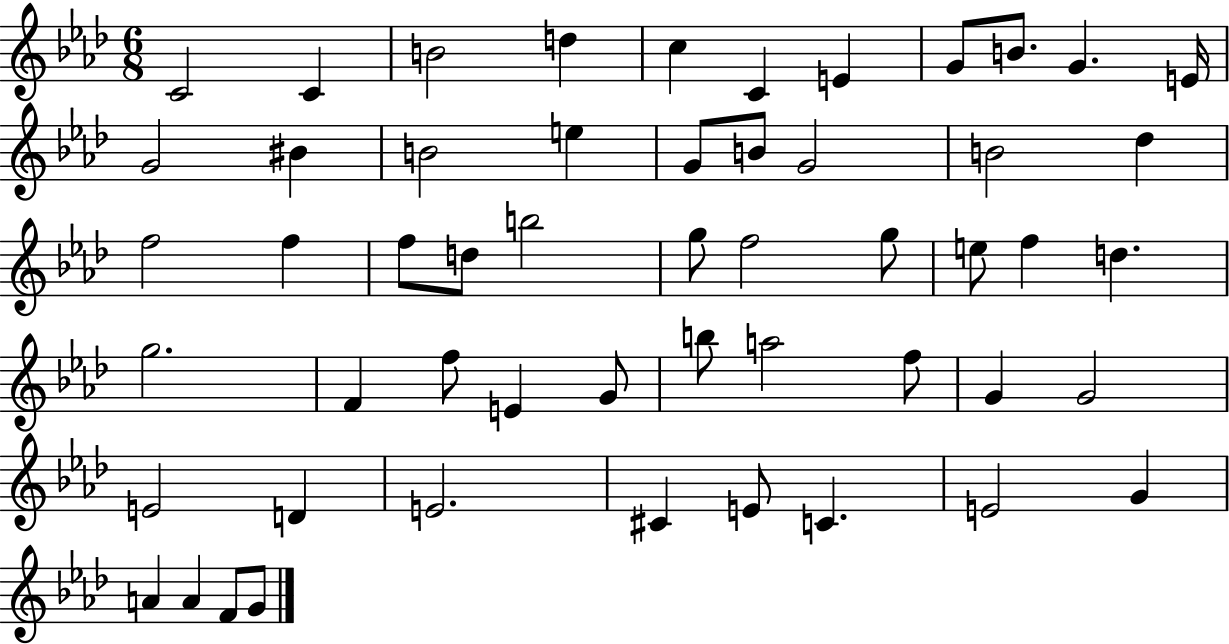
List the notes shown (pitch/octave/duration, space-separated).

C4/h C4/q B4/h D5/q C5/q C4/q E4/q G4/e B4/e. G4/q. E4/s G4/h B#4/q B4/h E5/q G4/e B4/e G4/h B4/h Db5/q F5/h F5/q F5/e D5/e B5/h G5/e F5/h G5/e E5/e F5/q D5/q. G5/h. F4/q F5/e E4/q G4/e B5/e A5/h F5/e G4/q G4/h E4/h D4/q E4/h. C#4/q E4/e C4/q. E4/h G4/q A4/q A4/q F4/e G4/e